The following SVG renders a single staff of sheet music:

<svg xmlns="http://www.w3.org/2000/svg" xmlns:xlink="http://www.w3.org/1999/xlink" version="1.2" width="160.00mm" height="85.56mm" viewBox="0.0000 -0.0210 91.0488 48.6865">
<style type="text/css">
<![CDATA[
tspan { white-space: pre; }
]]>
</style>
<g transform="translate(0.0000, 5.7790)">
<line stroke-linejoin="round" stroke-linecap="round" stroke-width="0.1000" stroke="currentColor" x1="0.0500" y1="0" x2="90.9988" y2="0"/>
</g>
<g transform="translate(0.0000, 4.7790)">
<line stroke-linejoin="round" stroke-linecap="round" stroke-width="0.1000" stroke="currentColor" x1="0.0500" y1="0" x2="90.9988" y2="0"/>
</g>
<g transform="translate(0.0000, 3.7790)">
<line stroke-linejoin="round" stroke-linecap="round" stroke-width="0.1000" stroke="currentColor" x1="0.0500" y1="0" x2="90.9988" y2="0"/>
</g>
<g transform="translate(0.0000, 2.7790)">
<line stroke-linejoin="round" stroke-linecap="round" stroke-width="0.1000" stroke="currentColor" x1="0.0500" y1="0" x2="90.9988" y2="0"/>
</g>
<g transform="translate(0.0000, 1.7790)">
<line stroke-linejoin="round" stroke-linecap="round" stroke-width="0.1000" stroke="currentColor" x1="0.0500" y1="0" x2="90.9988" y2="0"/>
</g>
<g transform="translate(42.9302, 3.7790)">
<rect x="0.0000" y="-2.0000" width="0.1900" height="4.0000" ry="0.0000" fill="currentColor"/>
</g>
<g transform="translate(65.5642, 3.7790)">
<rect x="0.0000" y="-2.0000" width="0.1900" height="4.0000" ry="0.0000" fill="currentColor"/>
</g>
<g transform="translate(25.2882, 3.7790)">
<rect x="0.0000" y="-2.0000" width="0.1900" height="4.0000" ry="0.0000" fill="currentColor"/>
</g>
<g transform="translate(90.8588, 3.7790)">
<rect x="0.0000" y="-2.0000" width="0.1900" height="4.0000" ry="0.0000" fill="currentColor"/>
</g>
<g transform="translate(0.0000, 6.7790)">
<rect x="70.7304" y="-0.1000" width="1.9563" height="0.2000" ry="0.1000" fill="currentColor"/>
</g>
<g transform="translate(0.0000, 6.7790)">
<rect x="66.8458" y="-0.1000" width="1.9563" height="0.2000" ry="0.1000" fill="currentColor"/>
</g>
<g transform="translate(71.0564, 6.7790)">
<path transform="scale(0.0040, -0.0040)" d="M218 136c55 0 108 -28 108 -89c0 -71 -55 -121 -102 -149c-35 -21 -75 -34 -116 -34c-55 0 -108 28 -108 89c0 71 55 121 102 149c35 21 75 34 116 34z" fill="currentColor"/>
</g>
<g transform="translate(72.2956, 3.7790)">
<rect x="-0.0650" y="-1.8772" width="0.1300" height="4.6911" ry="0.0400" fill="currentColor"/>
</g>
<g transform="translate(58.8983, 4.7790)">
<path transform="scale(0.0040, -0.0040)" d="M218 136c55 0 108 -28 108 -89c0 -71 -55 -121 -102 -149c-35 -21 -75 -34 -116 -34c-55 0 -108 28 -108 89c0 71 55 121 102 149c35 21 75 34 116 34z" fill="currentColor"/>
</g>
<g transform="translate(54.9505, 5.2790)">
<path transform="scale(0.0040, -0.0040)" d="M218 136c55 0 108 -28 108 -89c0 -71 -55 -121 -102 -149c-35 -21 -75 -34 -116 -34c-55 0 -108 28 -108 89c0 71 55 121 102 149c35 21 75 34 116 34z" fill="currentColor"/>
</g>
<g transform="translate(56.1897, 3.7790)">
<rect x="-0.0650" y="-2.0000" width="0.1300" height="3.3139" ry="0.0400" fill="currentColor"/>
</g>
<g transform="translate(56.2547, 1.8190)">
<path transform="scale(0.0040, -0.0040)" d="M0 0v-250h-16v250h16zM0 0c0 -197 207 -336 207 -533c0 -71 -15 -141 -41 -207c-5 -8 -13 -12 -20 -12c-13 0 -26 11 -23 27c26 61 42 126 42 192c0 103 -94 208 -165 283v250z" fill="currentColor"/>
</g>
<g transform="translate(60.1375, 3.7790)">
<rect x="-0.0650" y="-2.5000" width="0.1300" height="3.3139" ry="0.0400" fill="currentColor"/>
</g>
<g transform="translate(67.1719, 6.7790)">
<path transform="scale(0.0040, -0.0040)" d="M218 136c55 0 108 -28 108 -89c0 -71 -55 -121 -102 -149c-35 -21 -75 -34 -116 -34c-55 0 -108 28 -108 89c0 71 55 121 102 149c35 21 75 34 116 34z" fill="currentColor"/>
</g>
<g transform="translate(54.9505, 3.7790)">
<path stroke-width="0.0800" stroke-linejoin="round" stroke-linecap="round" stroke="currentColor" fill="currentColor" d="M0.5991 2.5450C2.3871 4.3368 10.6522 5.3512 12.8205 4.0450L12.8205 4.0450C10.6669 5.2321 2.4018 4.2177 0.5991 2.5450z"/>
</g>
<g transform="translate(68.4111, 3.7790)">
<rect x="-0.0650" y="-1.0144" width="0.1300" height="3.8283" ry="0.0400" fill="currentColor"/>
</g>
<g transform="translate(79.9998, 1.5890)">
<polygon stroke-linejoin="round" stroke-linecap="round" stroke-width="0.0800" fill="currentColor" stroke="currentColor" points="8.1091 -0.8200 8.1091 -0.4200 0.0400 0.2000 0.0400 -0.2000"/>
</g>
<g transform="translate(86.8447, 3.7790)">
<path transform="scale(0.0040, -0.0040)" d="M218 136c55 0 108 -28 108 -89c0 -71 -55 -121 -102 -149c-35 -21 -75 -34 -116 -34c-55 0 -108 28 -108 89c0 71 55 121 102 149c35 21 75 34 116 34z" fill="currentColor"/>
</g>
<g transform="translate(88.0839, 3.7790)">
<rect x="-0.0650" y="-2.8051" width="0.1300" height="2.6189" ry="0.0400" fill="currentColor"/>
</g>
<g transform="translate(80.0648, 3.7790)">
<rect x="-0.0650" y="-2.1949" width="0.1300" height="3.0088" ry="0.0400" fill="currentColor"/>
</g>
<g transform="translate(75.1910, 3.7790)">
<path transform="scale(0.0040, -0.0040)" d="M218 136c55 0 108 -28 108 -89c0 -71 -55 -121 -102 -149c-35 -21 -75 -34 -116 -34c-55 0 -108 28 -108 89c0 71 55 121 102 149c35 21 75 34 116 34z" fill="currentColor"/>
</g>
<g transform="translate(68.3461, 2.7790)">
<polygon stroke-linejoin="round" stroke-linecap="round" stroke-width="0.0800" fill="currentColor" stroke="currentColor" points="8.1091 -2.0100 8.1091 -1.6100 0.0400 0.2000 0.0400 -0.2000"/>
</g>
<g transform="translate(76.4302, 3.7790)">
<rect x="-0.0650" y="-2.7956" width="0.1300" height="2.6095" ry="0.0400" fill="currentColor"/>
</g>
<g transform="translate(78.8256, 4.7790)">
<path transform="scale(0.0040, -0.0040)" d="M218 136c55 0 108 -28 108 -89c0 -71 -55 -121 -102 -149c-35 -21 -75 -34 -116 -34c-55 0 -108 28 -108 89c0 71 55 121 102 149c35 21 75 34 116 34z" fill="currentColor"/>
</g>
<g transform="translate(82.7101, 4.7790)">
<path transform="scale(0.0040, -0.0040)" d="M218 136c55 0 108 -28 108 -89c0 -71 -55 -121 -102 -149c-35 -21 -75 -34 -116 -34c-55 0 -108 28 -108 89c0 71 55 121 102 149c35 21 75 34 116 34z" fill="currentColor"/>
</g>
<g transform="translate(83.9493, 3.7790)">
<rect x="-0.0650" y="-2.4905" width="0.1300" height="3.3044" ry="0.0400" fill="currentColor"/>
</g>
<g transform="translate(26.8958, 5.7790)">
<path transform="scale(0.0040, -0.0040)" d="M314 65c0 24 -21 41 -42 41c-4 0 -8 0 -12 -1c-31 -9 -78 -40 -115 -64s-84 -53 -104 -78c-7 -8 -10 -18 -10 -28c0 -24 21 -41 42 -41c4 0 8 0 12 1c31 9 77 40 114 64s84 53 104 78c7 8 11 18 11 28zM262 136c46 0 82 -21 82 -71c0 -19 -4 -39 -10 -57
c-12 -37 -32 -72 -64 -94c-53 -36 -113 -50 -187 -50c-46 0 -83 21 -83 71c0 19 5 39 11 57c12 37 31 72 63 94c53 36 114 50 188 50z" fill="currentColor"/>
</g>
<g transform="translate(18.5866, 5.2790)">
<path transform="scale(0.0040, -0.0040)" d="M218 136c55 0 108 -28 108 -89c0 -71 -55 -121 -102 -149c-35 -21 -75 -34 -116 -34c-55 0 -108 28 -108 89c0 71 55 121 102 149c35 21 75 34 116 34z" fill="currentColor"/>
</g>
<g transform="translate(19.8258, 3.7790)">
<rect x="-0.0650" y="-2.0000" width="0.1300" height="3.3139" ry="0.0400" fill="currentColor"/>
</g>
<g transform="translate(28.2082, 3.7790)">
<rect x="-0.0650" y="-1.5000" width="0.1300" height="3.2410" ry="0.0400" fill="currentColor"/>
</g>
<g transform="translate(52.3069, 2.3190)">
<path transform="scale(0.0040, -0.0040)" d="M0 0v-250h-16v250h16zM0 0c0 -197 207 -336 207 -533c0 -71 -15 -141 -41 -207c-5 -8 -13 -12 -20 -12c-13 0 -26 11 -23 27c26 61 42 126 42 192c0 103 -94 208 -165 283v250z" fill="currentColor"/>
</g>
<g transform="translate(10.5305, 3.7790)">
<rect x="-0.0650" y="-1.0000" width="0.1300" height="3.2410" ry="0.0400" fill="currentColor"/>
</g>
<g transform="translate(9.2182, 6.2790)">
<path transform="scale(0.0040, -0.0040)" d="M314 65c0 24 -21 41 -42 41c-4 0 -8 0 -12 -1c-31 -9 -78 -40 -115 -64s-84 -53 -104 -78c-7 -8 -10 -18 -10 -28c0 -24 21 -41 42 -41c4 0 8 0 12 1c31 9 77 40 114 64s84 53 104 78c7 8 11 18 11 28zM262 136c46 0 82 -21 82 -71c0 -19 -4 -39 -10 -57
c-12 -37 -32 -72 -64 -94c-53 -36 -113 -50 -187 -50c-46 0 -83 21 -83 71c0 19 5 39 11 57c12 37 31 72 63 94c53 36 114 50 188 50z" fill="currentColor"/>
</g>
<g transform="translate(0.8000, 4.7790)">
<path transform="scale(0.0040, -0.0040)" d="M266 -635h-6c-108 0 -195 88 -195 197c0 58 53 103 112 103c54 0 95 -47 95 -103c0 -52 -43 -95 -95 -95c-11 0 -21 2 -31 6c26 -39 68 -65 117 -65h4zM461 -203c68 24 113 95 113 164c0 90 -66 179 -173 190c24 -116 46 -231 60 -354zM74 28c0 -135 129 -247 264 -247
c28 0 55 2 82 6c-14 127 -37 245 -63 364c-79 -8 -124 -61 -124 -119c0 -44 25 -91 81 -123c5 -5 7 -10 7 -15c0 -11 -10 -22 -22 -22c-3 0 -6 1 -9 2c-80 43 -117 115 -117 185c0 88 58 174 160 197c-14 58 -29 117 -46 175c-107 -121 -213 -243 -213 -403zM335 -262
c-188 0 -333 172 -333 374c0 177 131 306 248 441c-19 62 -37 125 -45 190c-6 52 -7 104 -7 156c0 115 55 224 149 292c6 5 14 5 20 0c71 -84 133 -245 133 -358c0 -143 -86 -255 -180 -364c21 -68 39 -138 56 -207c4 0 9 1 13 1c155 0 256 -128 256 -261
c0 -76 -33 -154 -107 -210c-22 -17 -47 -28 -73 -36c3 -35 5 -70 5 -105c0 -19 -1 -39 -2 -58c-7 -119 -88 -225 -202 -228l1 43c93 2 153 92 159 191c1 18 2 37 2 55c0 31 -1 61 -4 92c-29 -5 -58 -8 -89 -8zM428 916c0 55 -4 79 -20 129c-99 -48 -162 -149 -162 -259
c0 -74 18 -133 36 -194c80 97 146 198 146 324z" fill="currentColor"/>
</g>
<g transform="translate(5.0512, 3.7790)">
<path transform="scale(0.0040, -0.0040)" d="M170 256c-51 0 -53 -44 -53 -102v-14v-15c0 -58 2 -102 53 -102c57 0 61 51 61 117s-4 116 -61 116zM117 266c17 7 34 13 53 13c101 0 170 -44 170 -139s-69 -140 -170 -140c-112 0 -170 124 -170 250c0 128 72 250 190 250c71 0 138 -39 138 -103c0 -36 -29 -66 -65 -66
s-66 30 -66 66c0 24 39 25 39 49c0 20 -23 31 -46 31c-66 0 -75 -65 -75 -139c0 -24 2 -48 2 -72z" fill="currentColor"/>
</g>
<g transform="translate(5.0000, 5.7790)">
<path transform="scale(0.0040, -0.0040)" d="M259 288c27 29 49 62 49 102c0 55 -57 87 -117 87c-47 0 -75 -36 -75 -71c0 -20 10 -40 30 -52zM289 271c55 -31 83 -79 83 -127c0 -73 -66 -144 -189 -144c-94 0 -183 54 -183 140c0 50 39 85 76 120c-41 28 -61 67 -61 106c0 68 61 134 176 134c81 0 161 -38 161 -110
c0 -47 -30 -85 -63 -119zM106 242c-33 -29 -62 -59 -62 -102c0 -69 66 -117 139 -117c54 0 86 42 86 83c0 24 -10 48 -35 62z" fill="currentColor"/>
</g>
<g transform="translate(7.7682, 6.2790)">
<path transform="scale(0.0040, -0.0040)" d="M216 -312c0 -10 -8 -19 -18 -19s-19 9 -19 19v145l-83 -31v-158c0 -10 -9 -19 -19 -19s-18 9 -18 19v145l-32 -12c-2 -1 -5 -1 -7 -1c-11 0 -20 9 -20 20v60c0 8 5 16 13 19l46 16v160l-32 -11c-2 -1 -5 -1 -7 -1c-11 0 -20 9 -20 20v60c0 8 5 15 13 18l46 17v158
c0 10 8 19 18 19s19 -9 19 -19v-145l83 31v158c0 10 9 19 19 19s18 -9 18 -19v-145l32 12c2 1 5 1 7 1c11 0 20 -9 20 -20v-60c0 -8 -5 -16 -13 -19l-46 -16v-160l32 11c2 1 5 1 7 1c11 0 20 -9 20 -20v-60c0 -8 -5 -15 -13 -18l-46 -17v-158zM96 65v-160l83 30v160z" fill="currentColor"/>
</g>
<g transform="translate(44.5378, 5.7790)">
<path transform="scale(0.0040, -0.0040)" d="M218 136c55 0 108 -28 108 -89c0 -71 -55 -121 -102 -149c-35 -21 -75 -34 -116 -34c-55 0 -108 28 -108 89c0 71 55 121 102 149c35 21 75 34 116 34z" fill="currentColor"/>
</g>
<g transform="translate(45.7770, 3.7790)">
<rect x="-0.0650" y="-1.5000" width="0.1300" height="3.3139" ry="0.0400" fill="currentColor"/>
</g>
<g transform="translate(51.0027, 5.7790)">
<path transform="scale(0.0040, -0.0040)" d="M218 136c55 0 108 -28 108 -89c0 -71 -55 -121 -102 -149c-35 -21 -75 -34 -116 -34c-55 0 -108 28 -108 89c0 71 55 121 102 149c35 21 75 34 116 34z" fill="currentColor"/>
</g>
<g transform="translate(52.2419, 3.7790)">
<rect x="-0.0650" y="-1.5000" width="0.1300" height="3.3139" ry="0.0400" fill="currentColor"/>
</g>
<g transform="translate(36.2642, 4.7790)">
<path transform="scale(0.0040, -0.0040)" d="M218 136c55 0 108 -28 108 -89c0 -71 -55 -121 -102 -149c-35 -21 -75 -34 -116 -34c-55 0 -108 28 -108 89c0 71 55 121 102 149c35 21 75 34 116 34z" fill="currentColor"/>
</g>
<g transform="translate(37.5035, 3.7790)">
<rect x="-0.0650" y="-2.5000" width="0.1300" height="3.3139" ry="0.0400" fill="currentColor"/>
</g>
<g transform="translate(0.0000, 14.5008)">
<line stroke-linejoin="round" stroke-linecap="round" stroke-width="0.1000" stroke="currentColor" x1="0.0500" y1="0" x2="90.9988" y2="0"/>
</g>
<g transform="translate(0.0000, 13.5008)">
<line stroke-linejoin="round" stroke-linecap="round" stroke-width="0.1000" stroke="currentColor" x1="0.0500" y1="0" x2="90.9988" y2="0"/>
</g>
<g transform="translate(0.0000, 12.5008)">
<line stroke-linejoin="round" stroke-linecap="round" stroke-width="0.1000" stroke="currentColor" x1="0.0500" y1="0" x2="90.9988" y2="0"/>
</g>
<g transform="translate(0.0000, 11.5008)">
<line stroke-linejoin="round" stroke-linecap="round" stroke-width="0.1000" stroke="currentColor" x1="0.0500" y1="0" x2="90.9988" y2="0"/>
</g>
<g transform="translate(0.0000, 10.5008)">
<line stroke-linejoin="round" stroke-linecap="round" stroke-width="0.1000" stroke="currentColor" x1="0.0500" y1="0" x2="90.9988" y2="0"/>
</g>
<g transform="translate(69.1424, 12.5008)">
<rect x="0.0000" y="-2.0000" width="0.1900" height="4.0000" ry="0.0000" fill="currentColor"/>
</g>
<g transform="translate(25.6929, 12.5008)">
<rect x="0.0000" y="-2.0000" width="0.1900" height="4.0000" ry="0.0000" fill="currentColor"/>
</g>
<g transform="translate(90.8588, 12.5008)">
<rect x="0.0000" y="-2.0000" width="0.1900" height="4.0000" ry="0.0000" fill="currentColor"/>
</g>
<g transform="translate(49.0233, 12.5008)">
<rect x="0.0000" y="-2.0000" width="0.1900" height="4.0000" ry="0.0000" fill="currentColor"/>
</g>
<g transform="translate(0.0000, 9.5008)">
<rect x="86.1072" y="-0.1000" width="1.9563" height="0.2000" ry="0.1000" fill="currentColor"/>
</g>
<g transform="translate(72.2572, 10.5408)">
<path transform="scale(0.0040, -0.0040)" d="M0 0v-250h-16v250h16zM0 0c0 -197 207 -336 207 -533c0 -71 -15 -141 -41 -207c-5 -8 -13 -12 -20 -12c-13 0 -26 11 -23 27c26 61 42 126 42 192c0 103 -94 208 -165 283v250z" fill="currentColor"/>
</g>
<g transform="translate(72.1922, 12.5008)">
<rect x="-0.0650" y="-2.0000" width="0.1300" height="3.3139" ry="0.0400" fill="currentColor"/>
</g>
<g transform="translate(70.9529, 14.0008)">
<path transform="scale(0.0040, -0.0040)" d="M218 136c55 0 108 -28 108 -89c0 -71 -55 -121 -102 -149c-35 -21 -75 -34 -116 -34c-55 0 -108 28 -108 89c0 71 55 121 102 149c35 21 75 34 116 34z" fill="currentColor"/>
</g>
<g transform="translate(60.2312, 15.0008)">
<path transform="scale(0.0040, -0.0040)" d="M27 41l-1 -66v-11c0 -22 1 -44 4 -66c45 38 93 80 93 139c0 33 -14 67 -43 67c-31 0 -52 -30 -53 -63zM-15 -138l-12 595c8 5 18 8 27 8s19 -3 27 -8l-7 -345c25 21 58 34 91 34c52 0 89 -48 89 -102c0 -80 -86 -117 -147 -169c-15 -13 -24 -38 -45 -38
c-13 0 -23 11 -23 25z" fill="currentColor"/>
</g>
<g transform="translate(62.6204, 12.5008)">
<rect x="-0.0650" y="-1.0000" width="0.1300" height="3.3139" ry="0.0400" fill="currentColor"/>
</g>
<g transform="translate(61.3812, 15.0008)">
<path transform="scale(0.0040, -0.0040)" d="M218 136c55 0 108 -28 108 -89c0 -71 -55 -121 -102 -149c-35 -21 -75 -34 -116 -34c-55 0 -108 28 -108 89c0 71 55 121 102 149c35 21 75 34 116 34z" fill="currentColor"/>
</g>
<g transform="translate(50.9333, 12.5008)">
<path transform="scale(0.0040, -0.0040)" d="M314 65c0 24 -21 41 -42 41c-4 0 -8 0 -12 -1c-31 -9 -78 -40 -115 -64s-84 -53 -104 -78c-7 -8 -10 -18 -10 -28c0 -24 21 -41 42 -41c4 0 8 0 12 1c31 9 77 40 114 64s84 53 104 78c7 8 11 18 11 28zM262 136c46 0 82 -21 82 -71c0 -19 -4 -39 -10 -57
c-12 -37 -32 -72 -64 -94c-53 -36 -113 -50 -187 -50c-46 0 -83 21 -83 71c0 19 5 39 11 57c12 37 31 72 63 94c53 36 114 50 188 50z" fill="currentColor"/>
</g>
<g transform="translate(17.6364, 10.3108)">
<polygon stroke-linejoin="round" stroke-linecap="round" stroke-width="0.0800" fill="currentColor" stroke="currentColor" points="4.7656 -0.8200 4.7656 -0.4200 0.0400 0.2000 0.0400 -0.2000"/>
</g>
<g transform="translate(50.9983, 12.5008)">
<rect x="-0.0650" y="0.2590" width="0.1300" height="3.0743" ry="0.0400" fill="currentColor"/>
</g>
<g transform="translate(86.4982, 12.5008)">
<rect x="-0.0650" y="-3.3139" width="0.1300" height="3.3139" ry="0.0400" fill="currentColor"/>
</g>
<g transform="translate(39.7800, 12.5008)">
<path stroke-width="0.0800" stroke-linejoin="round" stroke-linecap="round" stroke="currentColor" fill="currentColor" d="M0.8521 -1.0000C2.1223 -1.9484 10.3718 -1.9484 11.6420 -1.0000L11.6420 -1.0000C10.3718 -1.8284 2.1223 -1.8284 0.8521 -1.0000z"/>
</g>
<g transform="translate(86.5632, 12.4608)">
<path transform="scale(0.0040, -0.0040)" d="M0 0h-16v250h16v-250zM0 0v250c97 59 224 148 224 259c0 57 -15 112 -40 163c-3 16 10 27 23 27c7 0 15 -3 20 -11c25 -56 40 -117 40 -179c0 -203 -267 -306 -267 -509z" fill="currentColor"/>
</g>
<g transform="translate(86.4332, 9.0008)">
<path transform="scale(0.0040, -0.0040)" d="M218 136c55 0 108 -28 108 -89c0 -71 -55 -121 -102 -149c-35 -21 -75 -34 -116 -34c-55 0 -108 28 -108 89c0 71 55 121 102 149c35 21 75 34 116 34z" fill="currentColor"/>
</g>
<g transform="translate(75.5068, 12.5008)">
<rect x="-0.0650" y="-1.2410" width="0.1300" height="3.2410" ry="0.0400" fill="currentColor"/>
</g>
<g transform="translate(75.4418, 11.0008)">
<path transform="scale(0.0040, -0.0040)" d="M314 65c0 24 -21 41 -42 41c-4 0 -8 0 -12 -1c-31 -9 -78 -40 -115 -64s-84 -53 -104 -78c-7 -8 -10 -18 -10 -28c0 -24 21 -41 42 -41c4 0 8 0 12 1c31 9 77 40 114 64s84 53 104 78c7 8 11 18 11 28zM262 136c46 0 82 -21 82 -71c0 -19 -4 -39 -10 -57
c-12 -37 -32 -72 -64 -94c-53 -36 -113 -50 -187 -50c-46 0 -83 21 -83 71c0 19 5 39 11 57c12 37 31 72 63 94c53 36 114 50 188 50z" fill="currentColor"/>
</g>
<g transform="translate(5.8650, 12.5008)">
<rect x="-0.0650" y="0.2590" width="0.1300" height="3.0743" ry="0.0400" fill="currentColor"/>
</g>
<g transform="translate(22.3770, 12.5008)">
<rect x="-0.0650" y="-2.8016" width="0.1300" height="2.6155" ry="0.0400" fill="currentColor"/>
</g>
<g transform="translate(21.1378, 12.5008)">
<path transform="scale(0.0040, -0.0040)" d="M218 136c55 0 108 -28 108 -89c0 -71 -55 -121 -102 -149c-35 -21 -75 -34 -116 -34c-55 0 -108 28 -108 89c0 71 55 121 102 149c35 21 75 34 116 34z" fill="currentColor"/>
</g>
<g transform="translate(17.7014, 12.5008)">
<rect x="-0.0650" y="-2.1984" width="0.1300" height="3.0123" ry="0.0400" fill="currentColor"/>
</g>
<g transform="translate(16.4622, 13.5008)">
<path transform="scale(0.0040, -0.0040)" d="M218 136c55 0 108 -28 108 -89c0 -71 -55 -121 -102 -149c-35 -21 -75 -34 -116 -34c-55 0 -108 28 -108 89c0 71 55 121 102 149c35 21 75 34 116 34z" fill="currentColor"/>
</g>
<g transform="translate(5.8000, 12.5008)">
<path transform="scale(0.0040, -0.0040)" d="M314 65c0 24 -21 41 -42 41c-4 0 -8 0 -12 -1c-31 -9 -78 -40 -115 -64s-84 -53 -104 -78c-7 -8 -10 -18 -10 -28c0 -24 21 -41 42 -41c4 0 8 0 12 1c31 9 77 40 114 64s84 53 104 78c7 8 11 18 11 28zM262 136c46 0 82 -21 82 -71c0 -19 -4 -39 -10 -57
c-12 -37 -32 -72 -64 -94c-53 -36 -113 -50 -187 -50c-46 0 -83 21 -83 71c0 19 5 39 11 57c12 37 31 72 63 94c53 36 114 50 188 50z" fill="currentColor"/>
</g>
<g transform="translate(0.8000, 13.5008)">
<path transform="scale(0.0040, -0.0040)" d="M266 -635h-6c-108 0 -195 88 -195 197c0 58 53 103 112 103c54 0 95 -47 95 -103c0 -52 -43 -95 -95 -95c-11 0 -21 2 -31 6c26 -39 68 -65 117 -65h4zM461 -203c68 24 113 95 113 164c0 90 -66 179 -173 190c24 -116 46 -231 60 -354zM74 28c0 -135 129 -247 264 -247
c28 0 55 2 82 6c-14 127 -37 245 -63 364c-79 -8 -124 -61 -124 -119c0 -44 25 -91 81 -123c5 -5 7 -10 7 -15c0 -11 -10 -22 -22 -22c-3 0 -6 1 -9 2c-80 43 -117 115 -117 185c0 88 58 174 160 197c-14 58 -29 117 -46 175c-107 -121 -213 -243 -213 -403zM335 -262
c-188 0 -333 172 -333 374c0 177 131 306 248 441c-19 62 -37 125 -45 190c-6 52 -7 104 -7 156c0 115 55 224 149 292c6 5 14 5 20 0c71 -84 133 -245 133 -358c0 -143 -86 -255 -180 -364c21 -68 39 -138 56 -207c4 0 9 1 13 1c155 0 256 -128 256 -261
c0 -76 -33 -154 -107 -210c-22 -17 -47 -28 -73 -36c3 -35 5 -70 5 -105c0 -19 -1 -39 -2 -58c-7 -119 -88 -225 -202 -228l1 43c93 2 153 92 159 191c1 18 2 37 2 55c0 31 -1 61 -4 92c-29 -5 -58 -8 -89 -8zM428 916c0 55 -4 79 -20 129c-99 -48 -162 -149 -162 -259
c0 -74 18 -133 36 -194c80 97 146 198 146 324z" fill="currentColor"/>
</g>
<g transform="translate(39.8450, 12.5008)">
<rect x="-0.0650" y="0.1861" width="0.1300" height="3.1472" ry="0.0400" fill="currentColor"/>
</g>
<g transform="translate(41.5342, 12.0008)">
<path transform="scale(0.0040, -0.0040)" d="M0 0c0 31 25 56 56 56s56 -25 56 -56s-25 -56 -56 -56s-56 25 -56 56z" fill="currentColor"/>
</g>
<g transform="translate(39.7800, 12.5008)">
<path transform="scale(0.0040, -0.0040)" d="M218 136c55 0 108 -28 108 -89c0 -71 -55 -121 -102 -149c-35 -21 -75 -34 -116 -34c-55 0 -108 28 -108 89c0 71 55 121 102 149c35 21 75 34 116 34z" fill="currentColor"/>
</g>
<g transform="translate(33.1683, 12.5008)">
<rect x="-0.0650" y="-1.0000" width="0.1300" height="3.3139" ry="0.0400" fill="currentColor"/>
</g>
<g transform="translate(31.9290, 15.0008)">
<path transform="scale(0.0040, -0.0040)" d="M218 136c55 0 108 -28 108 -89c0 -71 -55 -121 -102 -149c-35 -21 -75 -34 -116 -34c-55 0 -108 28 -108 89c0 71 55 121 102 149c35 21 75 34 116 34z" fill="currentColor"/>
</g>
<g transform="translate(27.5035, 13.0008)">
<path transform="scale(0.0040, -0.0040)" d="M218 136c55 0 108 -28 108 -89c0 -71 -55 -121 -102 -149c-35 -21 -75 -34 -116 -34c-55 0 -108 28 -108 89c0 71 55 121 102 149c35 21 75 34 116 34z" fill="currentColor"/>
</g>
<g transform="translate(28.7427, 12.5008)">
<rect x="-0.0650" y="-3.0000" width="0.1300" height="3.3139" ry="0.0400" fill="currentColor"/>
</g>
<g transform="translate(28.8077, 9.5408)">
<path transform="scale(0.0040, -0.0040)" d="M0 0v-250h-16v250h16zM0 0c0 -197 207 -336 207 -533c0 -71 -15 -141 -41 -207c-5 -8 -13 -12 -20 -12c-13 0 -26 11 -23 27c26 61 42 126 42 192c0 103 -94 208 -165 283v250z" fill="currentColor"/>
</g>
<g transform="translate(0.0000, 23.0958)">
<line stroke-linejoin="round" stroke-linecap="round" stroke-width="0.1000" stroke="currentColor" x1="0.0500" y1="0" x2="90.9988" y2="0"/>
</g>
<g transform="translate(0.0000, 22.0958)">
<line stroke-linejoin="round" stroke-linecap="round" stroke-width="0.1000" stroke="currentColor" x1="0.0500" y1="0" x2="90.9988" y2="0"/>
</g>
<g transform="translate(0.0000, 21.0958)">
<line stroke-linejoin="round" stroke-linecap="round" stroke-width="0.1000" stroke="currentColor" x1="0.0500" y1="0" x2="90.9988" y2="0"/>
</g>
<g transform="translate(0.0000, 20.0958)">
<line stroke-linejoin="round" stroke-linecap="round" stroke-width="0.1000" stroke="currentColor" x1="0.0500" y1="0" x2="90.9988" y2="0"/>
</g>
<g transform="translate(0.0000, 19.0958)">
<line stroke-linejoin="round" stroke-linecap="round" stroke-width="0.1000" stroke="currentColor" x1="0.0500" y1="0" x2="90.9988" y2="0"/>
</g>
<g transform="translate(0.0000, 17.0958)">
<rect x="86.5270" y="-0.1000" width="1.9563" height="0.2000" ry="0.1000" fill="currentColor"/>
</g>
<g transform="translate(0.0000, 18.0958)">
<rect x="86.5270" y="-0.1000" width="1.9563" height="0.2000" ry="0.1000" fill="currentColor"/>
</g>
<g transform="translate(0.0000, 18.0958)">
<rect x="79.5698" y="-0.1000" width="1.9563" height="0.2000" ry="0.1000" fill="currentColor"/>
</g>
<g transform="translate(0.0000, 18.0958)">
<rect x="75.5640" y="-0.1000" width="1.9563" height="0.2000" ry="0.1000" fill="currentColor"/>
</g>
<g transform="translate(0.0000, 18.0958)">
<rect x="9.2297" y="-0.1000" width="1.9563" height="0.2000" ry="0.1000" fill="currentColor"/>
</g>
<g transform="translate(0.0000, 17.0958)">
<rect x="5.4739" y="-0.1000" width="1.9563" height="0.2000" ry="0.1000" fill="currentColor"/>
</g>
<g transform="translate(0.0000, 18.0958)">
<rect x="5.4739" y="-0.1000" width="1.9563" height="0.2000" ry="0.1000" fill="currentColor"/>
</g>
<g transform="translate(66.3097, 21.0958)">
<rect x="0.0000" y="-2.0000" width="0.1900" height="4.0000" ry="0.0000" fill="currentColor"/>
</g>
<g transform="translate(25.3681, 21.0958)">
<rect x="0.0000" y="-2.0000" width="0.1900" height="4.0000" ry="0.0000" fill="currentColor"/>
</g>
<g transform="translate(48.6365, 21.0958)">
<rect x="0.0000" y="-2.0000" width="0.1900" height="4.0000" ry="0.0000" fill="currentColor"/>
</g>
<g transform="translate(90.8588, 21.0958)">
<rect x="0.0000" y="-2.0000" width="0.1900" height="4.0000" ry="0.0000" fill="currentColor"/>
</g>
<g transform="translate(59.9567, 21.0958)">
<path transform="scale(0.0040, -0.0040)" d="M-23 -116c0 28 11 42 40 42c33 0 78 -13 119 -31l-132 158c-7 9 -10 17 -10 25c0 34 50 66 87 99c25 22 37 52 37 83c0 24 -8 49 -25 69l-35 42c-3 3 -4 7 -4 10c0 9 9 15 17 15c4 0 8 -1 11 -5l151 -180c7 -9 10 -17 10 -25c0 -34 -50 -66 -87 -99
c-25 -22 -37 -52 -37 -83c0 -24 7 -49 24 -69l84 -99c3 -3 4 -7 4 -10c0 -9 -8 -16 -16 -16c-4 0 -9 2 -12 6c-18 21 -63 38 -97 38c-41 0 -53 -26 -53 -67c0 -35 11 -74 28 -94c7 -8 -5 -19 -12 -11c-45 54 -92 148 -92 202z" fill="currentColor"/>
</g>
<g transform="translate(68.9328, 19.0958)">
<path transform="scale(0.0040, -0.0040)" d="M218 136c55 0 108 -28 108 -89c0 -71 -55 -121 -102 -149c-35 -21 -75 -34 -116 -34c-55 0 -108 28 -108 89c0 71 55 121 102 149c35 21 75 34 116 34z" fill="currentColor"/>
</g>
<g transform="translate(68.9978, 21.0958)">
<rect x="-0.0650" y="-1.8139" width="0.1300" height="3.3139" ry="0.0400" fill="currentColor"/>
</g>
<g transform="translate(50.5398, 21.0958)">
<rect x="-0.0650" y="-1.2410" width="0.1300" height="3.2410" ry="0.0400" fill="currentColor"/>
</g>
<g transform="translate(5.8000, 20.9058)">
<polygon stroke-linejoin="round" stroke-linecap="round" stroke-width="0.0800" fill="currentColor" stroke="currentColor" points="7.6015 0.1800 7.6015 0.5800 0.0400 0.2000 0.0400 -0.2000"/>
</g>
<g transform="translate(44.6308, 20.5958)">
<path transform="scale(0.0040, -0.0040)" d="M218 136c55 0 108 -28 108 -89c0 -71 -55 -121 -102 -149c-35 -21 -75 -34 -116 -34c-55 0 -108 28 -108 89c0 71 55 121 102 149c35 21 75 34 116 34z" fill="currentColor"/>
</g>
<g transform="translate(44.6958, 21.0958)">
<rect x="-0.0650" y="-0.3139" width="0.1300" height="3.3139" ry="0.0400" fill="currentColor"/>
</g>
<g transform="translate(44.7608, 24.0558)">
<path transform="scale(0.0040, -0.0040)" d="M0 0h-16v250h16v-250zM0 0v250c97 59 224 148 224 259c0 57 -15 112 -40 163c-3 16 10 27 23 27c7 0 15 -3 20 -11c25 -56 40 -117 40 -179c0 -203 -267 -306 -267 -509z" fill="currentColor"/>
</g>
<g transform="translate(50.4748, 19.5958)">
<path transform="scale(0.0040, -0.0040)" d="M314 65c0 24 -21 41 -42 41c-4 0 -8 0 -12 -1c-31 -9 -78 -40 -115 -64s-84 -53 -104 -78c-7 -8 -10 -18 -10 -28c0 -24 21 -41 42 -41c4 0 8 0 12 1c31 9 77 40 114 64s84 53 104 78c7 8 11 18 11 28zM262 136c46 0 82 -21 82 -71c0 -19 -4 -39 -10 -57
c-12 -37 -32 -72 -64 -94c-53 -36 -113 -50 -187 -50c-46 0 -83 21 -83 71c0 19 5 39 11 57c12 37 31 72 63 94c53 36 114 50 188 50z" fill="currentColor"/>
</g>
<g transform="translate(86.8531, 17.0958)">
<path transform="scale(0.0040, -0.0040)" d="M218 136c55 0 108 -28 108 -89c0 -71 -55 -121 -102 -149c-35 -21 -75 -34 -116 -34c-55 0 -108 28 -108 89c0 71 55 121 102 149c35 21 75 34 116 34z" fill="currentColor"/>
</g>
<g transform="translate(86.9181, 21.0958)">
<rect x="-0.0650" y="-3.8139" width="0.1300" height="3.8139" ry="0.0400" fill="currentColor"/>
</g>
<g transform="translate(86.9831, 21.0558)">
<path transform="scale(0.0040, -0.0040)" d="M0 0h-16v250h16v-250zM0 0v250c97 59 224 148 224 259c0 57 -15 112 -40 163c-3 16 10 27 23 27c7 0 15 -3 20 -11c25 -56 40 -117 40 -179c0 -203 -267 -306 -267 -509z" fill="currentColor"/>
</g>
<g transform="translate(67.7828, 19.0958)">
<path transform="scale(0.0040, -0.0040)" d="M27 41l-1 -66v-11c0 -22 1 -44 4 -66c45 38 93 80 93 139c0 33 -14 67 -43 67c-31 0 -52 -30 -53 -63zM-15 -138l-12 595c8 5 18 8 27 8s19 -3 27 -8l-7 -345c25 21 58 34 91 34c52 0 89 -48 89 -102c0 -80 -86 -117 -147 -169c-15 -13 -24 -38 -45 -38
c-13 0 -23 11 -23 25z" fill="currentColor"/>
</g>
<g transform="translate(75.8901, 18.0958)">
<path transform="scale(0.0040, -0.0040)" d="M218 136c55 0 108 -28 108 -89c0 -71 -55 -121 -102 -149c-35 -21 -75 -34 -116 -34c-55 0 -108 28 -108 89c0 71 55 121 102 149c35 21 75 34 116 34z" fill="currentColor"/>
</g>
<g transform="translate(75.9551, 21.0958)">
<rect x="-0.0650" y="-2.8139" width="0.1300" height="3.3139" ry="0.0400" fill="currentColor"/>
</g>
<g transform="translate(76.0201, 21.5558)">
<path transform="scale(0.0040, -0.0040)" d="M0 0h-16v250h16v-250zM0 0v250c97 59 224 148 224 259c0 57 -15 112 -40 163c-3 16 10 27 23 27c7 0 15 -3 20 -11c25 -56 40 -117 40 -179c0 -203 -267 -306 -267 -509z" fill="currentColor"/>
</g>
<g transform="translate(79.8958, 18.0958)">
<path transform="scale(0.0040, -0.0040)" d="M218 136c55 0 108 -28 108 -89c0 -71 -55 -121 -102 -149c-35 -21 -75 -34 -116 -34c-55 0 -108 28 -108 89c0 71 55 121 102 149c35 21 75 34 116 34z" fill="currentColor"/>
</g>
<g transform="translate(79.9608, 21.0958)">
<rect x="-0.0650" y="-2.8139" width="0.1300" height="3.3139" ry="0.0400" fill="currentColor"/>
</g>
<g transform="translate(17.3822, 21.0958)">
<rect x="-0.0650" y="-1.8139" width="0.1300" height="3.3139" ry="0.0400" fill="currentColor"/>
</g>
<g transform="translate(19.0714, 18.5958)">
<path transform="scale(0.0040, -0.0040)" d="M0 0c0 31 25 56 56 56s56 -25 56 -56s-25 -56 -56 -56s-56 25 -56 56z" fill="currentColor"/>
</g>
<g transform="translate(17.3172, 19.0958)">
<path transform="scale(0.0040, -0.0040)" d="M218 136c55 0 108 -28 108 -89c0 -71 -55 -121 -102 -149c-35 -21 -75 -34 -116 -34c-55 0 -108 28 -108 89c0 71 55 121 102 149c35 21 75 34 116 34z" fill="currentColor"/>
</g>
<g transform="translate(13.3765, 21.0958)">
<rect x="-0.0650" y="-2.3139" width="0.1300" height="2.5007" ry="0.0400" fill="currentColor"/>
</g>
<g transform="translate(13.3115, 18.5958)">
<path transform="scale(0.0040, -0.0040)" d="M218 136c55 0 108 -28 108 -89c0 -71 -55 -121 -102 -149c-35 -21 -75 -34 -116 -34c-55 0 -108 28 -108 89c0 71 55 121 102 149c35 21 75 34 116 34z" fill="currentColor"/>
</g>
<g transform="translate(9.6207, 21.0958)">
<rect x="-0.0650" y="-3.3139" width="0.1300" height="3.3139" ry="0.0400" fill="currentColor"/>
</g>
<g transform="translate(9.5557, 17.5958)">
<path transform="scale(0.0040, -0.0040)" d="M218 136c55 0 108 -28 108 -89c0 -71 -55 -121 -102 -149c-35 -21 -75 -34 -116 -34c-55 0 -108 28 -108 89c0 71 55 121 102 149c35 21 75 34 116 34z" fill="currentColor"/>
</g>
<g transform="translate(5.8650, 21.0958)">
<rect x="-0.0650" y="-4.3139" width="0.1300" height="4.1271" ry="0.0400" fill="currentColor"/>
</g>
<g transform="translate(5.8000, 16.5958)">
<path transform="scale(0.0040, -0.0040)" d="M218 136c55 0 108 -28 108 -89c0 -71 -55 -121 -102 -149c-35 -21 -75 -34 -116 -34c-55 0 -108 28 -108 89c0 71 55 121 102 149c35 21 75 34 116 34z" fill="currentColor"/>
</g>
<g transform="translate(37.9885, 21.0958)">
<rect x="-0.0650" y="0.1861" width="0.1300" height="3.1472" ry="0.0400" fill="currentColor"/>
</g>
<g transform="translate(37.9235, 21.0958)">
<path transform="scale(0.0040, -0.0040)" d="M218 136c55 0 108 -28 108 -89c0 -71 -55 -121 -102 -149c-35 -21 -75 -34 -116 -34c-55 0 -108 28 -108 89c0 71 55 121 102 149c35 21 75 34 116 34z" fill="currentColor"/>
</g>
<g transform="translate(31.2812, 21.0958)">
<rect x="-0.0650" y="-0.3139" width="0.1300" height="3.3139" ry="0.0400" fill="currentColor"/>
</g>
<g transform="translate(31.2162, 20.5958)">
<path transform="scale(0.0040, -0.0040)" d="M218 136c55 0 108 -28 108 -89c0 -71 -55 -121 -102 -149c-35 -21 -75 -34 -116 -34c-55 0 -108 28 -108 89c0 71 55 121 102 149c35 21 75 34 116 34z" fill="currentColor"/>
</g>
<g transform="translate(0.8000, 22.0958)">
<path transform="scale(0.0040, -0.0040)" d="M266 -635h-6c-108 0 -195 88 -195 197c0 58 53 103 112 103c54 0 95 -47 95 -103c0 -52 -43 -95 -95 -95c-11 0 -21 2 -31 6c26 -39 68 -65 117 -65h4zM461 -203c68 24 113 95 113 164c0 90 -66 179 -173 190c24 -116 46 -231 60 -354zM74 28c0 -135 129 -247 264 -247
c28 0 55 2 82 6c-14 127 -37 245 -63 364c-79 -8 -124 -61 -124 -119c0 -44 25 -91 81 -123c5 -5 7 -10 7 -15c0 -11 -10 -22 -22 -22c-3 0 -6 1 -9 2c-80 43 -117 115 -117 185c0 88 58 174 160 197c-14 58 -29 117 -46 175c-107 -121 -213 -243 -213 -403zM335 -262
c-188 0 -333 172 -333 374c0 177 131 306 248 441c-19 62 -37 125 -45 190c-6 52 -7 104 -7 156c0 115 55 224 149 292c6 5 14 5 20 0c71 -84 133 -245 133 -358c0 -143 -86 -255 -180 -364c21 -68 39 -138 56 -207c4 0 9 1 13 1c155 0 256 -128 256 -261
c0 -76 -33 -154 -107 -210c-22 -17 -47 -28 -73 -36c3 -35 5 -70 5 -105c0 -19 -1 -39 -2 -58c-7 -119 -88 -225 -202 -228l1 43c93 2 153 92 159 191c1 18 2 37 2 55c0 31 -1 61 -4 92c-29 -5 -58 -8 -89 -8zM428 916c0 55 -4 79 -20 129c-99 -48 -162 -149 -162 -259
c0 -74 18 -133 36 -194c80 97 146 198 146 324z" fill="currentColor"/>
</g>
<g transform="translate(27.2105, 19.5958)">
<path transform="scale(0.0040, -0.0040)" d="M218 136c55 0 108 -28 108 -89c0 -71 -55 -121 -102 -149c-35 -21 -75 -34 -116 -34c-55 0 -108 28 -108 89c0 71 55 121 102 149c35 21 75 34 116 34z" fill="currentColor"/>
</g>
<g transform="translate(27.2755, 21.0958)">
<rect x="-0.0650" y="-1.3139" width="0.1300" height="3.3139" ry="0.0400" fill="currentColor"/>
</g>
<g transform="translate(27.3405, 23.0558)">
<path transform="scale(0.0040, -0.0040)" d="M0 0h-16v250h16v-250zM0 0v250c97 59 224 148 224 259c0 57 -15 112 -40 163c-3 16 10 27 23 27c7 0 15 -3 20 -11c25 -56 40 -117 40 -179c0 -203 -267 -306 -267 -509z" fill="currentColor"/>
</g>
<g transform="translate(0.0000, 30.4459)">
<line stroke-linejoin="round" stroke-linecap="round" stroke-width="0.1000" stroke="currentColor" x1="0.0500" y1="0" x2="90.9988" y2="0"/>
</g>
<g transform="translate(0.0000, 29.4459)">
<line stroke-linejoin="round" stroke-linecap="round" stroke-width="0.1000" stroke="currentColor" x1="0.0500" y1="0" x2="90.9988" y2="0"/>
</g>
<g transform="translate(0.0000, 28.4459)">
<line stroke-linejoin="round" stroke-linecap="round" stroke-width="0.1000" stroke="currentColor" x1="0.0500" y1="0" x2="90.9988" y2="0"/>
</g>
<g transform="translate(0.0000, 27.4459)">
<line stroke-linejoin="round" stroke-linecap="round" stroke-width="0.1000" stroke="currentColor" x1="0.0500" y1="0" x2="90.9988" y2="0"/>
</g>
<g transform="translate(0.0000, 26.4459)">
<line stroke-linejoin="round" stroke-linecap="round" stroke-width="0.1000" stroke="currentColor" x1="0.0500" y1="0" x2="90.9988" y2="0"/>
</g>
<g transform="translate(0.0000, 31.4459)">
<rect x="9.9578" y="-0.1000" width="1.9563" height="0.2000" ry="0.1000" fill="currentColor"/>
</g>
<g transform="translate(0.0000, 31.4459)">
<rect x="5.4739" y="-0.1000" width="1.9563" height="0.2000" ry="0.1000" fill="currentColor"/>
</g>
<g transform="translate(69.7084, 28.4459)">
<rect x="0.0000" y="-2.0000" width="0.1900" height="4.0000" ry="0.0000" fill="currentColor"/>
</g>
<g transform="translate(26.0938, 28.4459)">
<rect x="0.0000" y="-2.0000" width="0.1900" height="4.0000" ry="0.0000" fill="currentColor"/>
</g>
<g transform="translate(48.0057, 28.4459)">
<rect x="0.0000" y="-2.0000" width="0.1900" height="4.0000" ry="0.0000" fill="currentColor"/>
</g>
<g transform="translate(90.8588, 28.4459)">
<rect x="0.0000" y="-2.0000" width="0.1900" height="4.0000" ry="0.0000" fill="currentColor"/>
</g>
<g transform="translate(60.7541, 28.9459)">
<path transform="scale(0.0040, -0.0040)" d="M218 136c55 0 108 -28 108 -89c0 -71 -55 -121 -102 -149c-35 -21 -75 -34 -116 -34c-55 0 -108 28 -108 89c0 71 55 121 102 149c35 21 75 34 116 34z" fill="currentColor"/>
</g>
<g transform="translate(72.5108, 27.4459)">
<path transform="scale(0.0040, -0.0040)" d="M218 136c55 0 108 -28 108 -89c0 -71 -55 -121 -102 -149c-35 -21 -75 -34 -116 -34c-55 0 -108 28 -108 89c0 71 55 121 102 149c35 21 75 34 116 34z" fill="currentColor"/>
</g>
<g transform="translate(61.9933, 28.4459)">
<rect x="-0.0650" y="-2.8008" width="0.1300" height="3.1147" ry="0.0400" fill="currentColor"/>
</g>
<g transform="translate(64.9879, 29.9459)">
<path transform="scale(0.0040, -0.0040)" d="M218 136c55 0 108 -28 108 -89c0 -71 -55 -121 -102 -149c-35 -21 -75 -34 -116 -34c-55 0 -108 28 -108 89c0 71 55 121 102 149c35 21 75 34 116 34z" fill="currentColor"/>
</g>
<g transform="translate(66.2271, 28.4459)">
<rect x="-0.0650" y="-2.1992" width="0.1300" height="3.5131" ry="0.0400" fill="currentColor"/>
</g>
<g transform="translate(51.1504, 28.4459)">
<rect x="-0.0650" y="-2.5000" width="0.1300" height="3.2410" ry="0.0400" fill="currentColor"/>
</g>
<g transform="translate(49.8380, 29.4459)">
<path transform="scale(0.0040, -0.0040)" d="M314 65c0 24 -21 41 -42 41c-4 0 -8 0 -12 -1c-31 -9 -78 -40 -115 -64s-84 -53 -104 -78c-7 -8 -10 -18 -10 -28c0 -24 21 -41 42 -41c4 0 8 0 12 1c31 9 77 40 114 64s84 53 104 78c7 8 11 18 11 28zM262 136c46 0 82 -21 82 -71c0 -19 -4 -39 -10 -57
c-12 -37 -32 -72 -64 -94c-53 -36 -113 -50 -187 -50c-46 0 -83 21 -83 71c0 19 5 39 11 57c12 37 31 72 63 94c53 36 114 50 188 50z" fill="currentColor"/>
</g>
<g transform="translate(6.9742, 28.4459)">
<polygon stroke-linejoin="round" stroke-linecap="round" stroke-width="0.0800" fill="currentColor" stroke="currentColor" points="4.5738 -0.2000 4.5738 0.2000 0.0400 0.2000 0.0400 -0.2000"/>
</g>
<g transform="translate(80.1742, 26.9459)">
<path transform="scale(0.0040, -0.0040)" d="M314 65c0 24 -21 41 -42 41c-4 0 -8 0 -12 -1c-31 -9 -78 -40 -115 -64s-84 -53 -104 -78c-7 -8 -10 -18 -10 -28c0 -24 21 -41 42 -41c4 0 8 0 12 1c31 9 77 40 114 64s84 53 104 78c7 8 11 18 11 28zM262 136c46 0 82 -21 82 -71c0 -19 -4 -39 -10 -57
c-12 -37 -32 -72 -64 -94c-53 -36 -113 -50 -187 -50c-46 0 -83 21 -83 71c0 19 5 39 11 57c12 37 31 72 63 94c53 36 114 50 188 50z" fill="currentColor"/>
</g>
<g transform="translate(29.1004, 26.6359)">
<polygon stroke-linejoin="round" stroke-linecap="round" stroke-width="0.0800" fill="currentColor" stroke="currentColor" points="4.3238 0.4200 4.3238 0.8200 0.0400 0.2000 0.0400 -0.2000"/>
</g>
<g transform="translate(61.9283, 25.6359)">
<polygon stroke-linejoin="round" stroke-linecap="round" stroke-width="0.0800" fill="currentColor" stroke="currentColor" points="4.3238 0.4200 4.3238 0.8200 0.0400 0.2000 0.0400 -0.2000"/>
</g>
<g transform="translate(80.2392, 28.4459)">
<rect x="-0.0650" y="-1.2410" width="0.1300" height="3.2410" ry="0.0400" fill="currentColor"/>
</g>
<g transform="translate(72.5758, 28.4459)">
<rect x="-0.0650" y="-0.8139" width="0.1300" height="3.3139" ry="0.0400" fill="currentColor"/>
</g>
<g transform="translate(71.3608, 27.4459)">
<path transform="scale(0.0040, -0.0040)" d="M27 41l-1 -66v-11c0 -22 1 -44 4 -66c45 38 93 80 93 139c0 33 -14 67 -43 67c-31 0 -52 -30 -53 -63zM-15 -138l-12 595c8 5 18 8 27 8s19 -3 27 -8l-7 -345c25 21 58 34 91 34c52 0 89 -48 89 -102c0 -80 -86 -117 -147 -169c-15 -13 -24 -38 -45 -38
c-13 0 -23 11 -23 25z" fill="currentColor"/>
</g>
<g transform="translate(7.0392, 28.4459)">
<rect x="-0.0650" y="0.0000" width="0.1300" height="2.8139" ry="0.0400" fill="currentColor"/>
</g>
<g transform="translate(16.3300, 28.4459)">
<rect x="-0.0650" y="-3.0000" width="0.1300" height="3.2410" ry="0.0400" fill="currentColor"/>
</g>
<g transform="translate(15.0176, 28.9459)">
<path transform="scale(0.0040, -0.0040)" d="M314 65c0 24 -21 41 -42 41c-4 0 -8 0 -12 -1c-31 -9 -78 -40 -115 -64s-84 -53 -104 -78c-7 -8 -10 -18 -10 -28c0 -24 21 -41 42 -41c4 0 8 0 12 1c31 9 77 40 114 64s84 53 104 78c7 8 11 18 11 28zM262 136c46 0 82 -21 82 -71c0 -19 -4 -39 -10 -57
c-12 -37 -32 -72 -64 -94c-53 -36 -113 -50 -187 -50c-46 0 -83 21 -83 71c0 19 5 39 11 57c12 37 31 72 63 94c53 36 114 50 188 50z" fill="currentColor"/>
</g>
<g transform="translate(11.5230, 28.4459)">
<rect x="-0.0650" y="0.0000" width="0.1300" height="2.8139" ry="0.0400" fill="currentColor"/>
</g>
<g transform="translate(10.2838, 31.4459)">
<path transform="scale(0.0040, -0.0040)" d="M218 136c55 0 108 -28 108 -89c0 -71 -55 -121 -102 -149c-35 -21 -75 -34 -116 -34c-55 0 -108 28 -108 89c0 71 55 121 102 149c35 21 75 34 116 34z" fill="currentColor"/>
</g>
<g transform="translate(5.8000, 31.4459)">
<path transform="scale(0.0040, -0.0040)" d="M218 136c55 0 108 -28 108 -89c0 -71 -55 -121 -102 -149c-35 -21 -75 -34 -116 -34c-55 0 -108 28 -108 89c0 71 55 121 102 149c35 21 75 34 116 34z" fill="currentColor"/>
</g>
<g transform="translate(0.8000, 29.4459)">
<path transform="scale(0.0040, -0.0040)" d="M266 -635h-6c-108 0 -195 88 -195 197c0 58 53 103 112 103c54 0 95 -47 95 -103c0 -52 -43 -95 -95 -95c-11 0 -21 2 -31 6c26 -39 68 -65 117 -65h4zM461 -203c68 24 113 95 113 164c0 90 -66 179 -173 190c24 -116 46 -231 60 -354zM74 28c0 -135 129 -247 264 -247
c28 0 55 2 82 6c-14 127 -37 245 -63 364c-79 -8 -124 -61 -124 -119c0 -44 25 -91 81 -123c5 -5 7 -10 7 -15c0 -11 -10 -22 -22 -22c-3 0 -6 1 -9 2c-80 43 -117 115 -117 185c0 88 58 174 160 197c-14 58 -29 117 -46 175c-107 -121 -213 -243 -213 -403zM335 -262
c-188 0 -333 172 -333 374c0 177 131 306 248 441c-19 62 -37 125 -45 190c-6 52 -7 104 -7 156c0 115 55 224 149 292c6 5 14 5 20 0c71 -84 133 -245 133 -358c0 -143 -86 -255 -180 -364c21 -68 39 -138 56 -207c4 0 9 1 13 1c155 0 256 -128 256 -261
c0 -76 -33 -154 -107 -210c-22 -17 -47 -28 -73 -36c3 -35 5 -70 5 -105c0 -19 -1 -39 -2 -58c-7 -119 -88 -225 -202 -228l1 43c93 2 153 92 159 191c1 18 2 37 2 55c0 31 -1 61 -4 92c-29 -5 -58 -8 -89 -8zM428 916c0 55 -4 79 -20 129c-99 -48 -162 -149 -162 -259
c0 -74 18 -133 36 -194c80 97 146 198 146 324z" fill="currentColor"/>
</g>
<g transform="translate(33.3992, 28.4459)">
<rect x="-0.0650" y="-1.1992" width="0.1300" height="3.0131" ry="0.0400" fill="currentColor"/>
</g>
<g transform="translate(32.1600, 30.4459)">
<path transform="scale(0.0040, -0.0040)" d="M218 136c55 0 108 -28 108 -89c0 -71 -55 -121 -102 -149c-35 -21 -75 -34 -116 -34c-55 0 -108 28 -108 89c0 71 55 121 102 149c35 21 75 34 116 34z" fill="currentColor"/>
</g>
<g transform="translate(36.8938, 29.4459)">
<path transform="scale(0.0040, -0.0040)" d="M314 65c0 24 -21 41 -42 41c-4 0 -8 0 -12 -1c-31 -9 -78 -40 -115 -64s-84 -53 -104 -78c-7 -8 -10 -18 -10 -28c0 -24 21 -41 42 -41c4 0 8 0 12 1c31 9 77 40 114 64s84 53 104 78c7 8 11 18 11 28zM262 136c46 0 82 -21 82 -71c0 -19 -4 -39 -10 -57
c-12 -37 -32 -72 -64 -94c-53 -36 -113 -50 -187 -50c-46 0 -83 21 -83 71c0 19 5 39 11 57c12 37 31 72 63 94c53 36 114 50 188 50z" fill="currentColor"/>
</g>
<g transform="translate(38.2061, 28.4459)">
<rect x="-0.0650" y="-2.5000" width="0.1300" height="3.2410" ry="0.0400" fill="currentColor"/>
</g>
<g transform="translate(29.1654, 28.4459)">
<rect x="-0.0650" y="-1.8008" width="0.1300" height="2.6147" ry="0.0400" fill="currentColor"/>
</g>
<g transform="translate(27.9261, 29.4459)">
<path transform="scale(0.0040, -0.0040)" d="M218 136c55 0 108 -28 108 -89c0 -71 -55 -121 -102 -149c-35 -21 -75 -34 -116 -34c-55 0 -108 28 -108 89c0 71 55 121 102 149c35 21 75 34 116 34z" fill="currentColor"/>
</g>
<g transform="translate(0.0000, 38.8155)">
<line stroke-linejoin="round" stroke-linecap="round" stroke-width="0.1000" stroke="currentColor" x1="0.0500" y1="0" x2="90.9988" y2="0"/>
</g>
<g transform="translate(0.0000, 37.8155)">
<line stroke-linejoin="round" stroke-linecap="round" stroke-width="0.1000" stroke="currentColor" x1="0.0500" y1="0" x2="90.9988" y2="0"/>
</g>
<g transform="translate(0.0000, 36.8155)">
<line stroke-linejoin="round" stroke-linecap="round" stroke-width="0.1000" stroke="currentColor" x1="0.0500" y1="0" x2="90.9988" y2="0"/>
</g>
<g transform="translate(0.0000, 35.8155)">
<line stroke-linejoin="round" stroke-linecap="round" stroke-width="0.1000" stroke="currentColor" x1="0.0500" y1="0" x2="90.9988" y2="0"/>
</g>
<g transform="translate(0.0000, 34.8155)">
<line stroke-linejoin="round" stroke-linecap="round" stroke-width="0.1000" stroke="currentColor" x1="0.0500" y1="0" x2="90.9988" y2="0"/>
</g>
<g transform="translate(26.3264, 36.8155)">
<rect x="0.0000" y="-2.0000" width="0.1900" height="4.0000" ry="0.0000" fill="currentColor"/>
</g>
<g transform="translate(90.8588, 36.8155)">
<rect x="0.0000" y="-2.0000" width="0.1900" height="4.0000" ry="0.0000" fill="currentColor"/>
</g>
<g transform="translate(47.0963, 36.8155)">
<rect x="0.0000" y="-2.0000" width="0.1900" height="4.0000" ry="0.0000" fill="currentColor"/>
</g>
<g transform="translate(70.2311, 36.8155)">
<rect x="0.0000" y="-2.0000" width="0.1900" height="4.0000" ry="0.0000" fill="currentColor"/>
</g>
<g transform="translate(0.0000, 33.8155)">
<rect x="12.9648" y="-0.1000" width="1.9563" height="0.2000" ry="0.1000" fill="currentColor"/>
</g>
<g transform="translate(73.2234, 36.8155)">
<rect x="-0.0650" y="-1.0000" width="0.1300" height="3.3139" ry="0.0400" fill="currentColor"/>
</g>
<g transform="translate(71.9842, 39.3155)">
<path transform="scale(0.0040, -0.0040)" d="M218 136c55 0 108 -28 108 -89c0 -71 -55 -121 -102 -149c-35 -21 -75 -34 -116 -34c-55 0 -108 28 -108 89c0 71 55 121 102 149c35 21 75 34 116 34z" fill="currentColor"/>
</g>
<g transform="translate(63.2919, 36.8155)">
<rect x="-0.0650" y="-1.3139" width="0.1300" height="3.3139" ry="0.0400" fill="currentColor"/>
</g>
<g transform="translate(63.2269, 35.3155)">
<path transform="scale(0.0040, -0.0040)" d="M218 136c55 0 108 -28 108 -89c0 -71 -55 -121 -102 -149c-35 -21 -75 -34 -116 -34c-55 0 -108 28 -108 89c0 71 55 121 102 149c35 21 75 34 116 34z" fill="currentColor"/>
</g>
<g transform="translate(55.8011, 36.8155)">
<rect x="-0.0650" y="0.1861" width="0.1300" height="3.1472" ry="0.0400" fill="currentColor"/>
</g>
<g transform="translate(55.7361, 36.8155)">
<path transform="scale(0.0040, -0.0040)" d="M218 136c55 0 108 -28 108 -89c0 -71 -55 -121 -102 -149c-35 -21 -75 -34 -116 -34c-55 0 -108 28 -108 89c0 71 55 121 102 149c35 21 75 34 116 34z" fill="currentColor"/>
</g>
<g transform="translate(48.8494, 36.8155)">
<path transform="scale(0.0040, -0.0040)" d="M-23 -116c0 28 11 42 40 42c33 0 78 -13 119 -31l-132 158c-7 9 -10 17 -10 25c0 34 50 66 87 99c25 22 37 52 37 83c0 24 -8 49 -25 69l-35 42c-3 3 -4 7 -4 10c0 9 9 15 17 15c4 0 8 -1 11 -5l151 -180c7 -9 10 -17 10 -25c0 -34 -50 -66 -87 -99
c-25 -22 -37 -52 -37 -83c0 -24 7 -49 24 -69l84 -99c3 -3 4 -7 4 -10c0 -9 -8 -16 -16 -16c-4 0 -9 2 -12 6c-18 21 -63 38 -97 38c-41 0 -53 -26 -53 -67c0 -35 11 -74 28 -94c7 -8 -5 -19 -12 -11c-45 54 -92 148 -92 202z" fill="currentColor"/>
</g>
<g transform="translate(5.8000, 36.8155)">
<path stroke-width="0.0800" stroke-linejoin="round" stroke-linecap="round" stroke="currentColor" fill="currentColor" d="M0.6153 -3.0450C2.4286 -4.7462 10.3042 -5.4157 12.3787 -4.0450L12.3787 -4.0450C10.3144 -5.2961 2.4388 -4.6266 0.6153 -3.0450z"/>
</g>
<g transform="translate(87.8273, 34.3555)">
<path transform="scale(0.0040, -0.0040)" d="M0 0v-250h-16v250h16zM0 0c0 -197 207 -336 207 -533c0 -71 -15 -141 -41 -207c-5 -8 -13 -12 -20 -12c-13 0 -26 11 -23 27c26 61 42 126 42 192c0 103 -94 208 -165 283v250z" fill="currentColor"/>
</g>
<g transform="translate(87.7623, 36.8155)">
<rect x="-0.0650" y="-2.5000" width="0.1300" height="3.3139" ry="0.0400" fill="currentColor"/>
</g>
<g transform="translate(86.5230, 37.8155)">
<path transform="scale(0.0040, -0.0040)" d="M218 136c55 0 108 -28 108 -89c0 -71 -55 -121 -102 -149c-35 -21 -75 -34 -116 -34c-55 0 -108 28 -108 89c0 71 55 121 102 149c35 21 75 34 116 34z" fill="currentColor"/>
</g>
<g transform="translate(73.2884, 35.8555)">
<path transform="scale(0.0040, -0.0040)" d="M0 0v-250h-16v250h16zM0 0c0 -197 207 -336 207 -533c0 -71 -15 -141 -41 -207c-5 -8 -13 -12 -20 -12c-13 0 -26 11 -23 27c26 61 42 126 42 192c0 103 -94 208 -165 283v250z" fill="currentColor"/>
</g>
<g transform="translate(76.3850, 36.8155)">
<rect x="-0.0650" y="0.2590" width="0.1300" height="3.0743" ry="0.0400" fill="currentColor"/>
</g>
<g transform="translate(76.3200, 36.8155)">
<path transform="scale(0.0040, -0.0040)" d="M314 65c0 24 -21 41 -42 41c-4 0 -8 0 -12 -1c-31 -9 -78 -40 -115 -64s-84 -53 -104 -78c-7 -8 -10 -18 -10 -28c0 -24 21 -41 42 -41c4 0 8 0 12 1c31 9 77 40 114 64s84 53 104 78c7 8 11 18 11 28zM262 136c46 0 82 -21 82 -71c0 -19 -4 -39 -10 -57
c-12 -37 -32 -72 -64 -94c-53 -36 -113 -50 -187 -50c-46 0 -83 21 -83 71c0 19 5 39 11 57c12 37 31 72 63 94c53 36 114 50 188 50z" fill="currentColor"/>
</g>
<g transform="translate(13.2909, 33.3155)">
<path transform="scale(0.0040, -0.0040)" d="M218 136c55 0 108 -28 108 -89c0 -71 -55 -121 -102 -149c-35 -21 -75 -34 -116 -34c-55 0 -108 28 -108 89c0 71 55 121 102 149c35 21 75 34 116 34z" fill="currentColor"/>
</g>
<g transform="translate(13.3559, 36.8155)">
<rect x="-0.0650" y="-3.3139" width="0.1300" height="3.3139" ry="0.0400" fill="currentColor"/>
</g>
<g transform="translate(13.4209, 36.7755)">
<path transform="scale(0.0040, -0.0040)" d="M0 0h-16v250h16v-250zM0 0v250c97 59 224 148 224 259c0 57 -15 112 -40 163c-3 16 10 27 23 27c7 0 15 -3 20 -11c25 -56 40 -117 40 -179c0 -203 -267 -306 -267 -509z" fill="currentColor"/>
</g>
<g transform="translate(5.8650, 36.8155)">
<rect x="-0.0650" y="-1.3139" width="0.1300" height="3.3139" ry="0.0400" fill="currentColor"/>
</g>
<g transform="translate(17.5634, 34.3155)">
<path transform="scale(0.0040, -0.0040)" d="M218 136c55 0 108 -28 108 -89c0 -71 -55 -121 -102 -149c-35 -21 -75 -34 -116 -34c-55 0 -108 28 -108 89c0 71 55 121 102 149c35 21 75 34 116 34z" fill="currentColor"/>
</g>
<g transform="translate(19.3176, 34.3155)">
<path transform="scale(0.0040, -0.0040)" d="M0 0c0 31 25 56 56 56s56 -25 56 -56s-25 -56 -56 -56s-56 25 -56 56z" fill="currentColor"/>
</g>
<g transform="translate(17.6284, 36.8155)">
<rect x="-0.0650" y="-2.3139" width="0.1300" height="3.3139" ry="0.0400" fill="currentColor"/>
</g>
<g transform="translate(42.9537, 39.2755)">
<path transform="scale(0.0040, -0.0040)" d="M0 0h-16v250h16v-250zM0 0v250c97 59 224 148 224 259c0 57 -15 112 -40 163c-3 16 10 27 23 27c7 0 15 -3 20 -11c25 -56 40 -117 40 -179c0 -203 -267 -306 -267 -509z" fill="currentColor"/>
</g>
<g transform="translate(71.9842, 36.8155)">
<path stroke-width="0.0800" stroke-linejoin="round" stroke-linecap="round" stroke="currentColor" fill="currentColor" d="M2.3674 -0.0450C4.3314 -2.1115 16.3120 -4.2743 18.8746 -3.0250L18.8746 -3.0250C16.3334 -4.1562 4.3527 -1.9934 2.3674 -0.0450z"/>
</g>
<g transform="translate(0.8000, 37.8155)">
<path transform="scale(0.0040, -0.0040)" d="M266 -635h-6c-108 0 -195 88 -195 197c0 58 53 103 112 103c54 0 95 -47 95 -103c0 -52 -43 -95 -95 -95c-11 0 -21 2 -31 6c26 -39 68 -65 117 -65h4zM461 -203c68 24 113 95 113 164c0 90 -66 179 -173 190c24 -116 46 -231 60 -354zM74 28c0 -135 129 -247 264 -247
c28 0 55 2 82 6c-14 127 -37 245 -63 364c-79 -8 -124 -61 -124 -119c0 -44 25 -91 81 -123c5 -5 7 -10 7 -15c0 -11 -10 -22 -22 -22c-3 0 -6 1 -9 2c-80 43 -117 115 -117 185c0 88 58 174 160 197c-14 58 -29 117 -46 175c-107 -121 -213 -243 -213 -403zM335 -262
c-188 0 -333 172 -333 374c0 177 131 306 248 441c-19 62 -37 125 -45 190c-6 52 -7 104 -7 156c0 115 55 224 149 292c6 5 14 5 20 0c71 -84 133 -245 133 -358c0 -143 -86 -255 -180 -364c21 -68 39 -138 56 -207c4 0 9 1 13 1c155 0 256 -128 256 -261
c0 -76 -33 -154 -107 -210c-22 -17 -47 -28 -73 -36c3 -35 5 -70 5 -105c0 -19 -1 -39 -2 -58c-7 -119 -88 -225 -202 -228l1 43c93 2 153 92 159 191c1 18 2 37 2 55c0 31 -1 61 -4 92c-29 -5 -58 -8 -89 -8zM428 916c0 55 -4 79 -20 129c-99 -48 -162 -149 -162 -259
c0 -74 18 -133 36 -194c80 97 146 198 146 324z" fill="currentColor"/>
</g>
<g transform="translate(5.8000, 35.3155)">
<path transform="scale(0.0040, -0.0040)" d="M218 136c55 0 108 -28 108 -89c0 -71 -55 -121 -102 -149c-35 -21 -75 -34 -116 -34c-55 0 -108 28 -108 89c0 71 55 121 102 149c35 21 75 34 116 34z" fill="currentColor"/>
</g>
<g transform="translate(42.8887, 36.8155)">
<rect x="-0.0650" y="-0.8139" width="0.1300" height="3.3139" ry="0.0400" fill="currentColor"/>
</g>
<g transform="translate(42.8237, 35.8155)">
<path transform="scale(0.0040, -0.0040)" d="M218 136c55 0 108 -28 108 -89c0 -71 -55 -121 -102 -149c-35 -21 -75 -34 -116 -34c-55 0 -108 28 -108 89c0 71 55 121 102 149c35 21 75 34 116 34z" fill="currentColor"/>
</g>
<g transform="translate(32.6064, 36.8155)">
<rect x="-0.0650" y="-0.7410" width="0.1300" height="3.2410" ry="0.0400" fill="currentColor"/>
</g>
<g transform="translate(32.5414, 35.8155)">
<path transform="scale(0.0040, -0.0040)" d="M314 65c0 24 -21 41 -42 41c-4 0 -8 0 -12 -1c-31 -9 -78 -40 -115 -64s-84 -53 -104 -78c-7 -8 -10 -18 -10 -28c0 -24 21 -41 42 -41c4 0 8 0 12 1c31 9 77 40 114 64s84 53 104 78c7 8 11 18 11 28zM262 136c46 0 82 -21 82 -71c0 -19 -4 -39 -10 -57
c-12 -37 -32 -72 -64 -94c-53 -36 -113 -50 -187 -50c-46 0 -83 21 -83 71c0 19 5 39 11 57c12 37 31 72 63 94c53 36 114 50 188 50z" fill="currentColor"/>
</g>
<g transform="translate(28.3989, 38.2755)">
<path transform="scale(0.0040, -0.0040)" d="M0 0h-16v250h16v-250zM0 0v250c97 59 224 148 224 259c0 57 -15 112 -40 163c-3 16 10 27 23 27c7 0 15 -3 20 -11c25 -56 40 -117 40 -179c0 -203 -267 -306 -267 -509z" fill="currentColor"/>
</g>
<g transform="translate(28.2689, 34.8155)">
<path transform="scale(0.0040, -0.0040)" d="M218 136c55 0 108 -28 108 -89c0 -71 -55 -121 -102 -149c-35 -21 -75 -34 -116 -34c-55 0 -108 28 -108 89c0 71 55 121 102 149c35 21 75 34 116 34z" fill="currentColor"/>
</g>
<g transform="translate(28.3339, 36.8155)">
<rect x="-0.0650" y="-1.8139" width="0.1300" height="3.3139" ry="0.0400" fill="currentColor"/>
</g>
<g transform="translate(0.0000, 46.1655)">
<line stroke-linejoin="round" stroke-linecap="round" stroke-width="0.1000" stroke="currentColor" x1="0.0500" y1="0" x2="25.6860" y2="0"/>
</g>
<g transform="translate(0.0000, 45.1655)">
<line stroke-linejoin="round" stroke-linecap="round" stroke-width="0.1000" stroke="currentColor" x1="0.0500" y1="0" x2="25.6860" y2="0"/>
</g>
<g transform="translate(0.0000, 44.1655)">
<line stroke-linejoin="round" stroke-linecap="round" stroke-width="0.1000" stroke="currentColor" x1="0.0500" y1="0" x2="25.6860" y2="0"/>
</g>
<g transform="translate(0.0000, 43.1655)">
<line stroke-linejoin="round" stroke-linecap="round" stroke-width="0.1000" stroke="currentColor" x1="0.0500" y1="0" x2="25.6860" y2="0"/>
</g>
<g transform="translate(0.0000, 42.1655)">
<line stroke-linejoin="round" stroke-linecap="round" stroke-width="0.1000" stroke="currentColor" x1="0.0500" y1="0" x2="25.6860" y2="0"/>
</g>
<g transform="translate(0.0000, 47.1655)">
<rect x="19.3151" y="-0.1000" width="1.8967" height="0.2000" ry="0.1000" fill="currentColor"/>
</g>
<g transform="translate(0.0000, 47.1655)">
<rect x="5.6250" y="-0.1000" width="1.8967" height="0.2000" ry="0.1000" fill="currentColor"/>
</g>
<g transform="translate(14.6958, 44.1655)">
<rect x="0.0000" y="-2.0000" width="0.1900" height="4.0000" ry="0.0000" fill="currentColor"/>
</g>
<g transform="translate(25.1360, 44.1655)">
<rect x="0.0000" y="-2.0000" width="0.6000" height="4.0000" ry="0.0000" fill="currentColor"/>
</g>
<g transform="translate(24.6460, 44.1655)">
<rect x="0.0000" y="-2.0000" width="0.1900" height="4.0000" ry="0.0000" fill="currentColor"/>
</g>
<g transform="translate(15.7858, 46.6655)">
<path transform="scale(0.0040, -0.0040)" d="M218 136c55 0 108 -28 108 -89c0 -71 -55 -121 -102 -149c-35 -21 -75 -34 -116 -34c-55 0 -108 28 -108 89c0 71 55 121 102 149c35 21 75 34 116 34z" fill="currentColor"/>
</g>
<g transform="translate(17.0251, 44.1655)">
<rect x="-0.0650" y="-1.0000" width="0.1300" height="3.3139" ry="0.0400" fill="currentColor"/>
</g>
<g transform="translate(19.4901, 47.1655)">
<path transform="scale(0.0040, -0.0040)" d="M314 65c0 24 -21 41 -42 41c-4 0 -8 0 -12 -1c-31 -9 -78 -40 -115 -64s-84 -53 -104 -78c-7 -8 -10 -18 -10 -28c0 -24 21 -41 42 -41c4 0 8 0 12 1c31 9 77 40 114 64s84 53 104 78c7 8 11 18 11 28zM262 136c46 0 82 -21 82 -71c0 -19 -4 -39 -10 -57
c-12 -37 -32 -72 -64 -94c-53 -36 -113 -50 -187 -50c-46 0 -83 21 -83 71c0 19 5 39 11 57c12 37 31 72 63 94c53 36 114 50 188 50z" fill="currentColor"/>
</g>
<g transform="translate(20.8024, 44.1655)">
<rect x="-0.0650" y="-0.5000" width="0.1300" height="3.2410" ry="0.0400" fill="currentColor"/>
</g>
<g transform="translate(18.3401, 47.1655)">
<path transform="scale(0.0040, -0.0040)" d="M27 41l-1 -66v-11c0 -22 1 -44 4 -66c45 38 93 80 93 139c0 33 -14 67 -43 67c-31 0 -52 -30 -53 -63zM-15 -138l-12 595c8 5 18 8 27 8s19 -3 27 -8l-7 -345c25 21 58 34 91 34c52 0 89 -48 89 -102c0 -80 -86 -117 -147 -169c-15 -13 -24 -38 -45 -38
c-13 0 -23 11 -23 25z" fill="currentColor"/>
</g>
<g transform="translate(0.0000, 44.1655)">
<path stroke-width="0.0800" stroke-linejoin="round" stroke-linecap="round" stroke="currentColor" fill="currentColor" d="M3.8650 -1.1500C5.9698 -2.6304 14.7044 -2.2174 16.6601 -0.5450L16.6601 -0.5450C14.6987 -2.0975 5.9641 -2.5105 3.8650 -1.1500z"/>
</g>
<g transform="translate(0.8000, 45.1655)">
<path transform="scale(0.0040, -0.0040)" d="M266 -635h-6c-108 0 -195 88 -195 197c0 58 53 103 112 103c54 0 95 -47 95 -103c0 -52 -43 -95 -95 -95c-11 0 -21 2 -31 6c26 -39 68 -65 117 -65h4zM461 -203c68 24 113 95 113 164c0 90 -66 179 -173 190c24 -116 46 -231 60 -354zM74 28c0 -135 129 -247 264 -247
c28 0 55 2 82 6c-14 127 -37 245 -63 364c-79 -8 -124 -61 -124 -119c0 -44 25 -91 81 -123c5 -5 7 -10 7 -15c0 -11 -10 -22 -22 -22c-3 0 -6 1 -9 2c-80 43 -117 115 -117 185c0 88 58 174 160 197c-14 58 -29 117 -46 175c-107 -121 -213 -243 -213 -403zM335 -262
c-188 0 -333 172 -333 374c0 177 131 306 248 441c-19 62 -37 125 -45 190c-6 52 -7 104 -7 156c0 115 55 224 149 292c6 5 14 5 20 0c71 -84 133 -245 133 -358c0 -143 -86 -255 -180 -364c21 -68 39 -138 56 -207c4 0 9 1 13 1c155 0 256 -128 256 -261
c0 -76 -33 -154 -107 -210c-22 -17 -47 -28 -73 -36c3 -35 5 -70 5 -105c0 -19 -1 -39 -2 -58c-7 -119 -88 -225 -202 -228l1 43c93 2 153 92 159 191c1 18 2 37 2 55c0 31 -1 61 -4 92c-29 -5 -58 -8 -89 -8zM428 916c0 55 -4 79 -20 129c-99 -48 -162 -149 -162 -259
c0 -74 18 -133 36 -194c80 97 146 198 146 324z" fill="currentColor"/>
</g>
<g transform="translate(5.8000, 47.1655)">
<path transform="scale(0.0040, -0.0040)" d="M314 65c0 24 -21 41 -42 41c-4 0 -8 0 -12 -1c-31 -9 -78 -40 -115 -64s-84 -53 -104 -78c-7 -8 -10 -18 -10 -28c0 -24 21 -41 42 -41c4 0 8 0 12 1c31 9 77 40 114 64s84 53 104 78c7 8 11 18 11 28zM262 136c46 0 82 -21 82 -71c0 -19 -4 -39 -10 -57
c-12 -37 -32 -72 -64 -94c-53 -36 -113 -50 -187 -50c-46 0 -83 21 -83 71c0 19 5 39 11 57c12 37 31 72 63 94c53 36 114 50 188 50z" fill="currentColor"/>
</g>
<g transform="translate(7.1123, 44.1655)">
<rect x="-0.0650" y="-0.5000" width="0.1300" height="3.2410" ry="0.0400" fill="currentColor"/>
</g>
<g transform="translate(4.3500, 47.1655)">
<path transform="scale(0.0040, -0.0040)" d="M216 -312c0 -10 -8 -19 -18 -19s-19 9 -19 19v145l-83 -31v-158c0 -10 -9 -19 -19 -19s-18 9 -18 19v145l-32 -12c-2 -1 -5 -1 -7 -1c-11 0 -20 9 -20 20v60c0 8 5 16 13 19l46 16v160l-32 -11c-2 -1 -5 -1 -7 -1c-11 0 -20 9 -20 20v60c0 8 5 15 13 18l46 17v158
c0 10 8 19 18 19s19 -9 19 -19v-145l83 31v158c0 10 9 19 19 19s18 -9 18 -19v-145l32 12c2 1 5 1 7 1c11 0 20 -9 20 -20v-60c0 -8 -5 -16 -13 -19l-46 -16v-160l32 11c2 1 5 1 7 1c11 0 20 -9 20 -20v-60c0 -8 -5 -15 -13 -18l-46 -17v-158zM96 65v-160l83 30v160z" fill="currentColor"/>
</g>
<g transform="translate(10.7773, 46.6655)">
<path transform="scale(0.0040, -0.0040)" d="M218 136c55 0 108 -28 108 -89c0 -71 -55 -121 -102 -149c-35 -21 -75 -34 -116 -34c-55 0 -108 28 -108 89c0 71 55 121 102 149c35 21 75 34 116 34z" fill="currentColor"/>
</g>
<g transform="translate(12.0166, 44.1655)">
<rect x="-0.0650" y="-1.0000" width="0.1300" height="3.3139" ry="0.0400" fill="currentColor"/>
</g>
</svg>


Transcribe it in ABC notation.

X:1
T:
M:6/8
L:1/8
K:C
^D4 F2 | E4 G2 | E2 E (F G2 | C) C B G G B |
B4 G B | A D2 B3- | B4 _D2 | F e4 b |
d' b g f3 | e c2 B2 c | e4 z2 | _f2 a a2 c' |
C C A4 | G E G4 | G4 A F | _d2 e4 |
(e2 b g3) | f d4 d | z2 B2 e2 | (D B4 G |
^C4 D2 | D2) _C4 |]